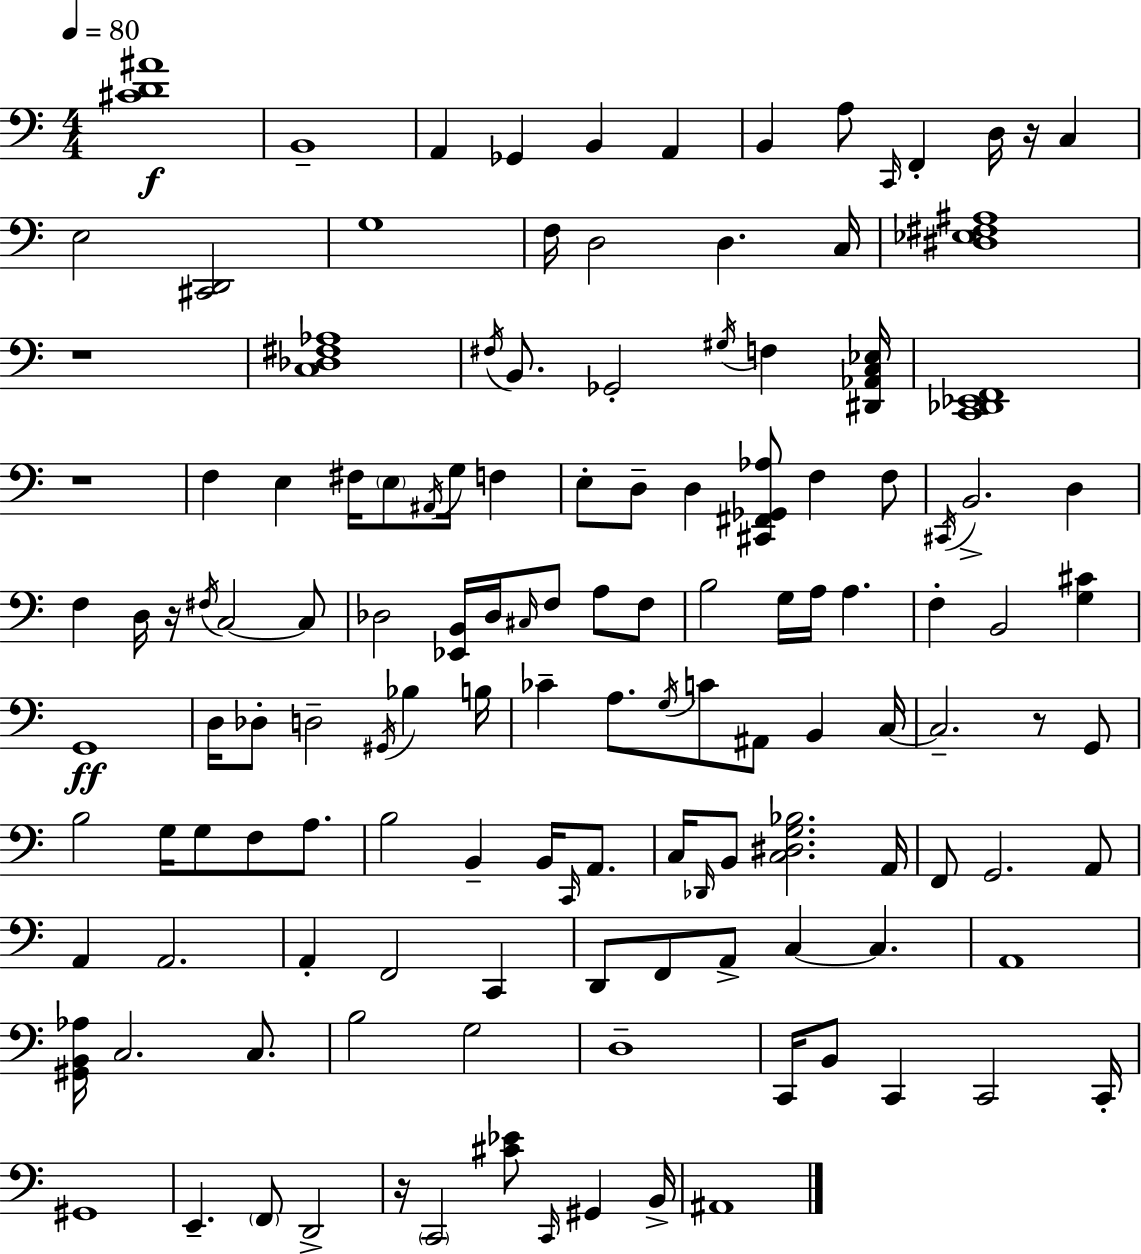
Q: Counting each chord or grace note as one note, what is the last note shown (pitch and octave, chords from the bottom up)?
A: A#2